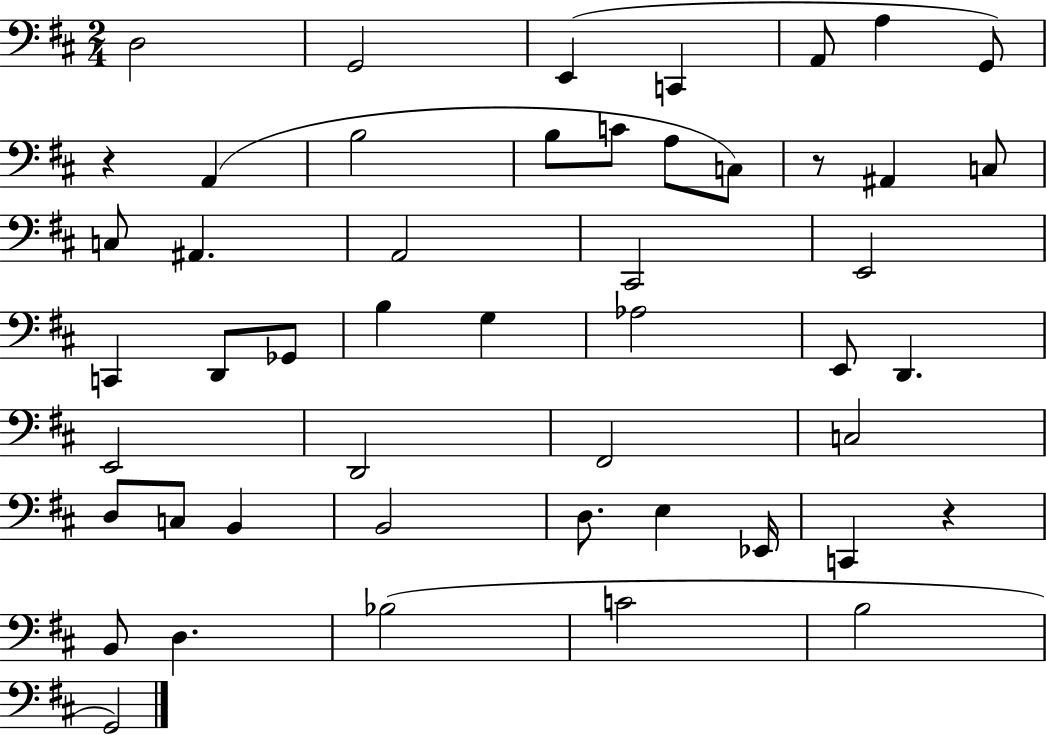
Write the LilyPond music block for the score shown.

{
  \clef bass
  \numericTimeSignature
  \time 2/4
  \key d \major
  d2 | g,2 | e,4( c,4 | a,8 a4 g,8) | \break r4 a,4( | b2 | b8 c'8 a8 c8) | r8 ais,4 c8 | \break c8 ais,4. | a,2 | cis,2 | e,2 | \break c,4 d,8 ges,8 | b4 g4 | aes2 | e,8 d,4. | \break e,2 | d,2 | fis,2 | c2 | \break d8 c8 b,4 | b,2 | d8. e4 ees,16 | c,4 r4 | \break b,8 d4. | bes2( | c'2 | b2 | \break g,2) | \bar "|."
}